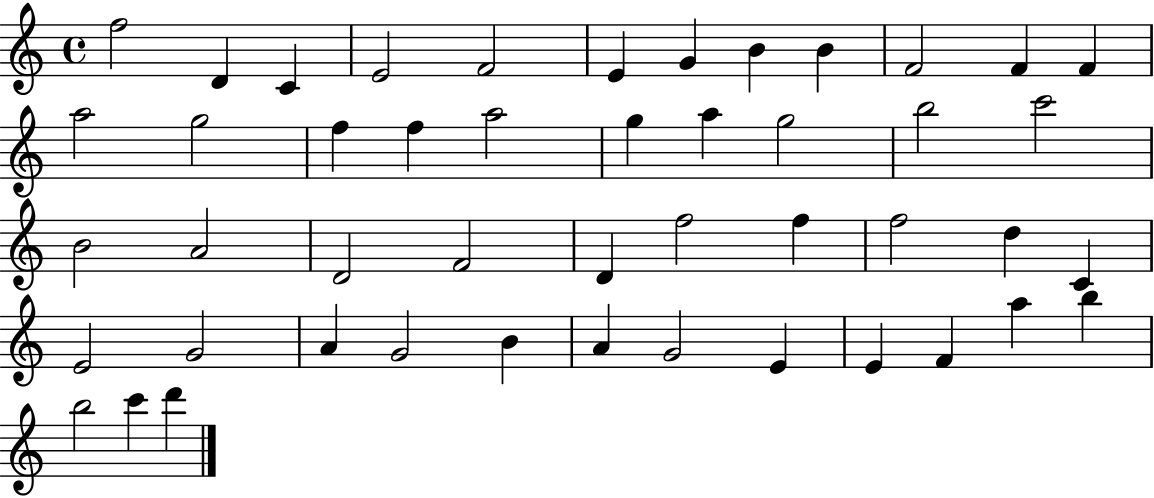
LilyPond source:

{
  \clef treble
  \time 4/4
  \defaultTimeSignature
  \key c \major
  f''2 d'4 c'4 | e'2 f'2 | e'4 g'4 b'4 b'4 | f'2 f'4 f'4 | \break a''2 g''2 | f''4 f''4 a''2 | g''4 a''4 g''2 | b''2 c'''2 | \break b'2 a'2 | d'2 f'2 | d'4 f''2 f''4 | f''2 d''4 c'4 | \break e'2 g'2 | a'4 g'2 b'4 | a'4 g'2 e'4 | e'4 f'4 a''4 b''4 | \break b''2 c'''4 d'''4 | \bar "|."
}